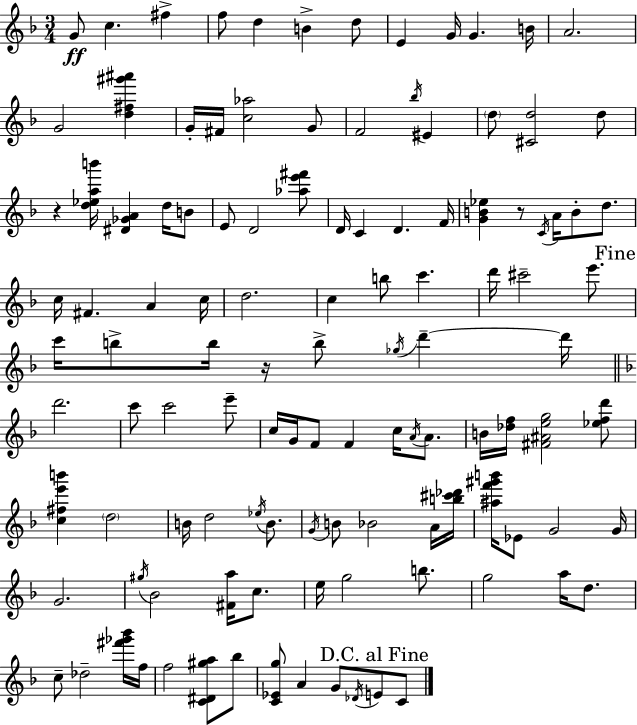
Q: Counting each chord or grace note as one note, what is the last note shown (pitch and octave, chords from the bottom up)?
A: C4